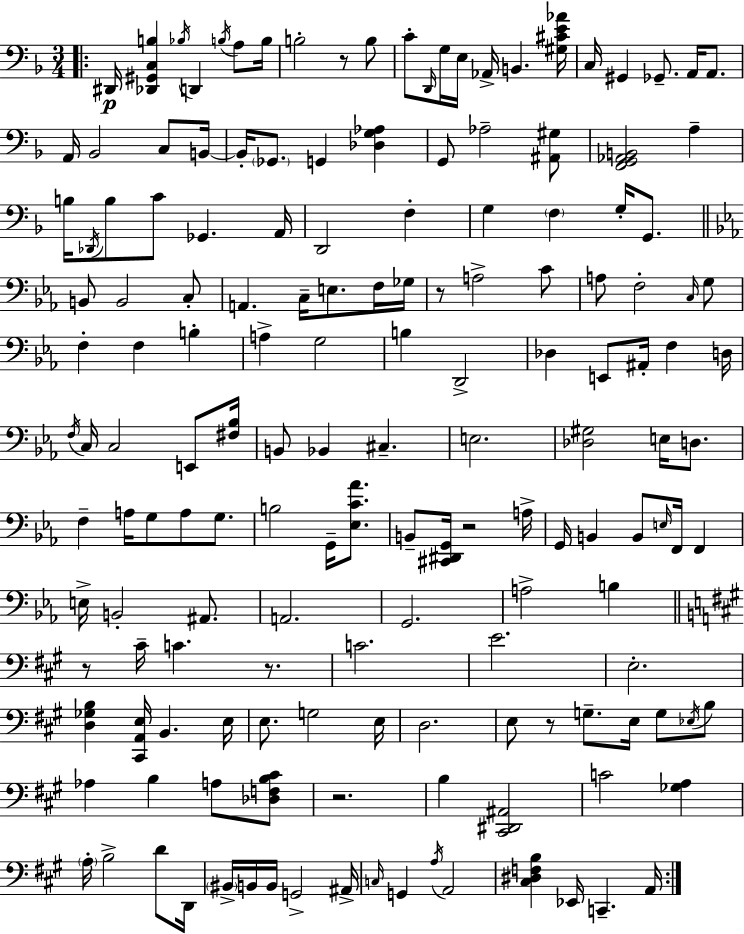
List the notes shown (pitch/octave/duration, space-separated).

D#2/s [Db2,G#2,C3,B3]/q {Bb3/s} D2/q {B3/s} A3/e B3/s B3/h R/e B3/e C4/e {D2/s} G3/s E3/s Ab2/s B2/q. [G#3,C#4,E4,Ab4]/s C3/s G#2/q Gb2/e. A2/s A2/e. A2/s Bb2/h C3/e B2/s B2/s Gb2/e. G2/q [Db3,G3,Ab3]/q G2/e Ab3/h [A#2,G#3]/e [F2,G2,Ab2,B2]/h A3/q B3/s {Db2/s} B3/e C4/e Gb2/q. A2/s D2/h F3/q G3/q F3/q G3/s G2/e. B2/e B2/h C3/e A2/q. C3/s E3/e. F3/s Gb3/s R/e A3/h C4/e A3/e F3/h {C3/s} G3/e F3/q F3/q B3/q A3/q G3/h B3/q D2/h Db3/q E2/e A#2/s F3/q D3/s {F3/s} C3/s C3/h E2/e [F#3,Bb3]/s B2/e Bb2/q C#3/q. E3/h. [Db3,G#3]/h E3/s D3/e. F3/q A3/s G3/e A3/e G3/e. B3/h G2/s [Eb3,C4,Ab4]/e. B2/e [C#2,D#2,G2]/s R/h A3/s G2/s B2/q B2/e {E3/s} F2/s F2/q E3/s B2/h A#2/e. A2/h. G2/h. A3/h B3/q R/e C#4/s C4/q. R/e. C4/h. E4/h. E3/h. [D3,Gb3,B3]/q [C#2,A2,E3]/s B2/q. E3/s E3/e. G3/h E3/s D3/h. E3/e R/e G3/e. E3/s G3/e {Eb3/s} B3/e Ab3/q B3/q A3/e [Db3,F3,B3,C#4]/e R/h. B3/q [C#2,D#2,A#2]/h C4/h [Gb3,A3]/q A3/s B3/h D4/e D2/s B#2/s B2/s B2/s G2/h A#2/s {C3/s} G2/q {A3/s} A2/h [C#3,D#3,F3,B3]/q Eb2/s C2/q. A2/s